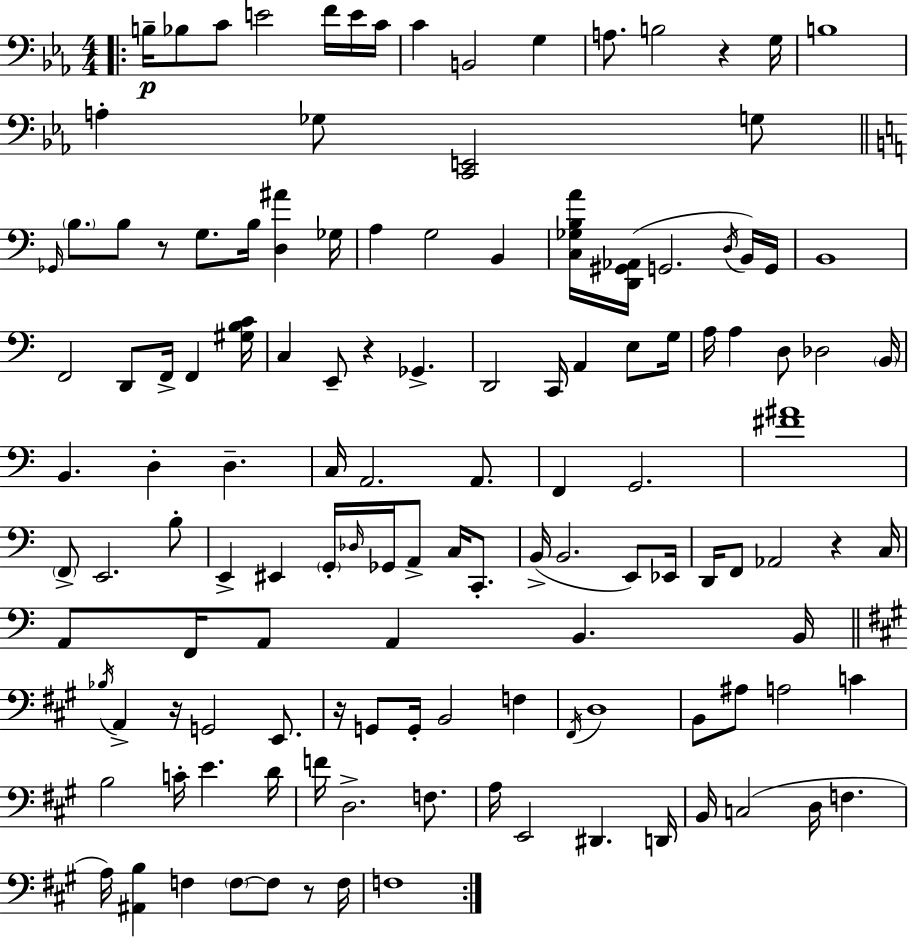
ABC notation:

X:1
T:
M:4/4
L:1/8
K:Eb clef=bass
|: !p!!tenuto!=B,/2 _B, C =E4 F/2 =E/2 C/2 | C2 =B,,4 G,2 | =A,3/2 =B,4 z2 G,/2 | =B,8 |
.=A,2 _G, [C,,=E,,]4 =G, ||
K:Am clef=bass
{_G,,/2} B,3/2 B, z =G,3/2 B,/2 [D,^A]2 _G,/2 | A,2 G,4 B,,2 | [C,_G,B,A]/2 ([D,,^G,,_A,,]/2 =G,,6 {/D,/2} B,,/2) =G,,/2 | B,,8 |
F,,4 D,, !accent!F,,/2 F,,2 [^G,B,C]/2 | C,2 !tenuto!E,, z2 !accent!_G,,3 | D,,4 C,,/2 A,,2 E, G,/2 | A,/2 A,2 D, _D,4 B,,/2 |
B,,3 .D,2 !tenuto!D,3 | C,/2 A,,6 A,,3/2 | F,,2 G,,6 | [^F^A]8 |
!accent!F,, E,,6 .B, | !accent!E,,2 ^E,,2 .G,,/2 {_D,/2} _G,,/2 !accent!A,, C,/2 .C,,3/2 | (!accent!B,,/2 B,,6 E,,) _E,,/2 | D,,/2 F,, _A,,4 z2 C,/2 |
A,, F,,/2 A,, A,,2 B,,3 B,,/2 ||
K:A clef=bass
{/_B,/2} !accent!A,,2 z/2 =G,,4 E,,3/2 | z/2 =G,, .=G,,/2 B,,4 =F,2 | {/F,,/2} D,8 | B,, ^A, =A,4 =C2 |
B,4 .=C/2 E3 D/2 | =F/2 !accent!D,6 =F,3/2 | A,/2 E,,4 ^D,,3 =D,,/2 | B,,/2 (=C,4 D,/2 =F,3 |
A,/2) [^A,,B,]2 =F,2 =F,- =F, z =F,/2 | =F,8 :|